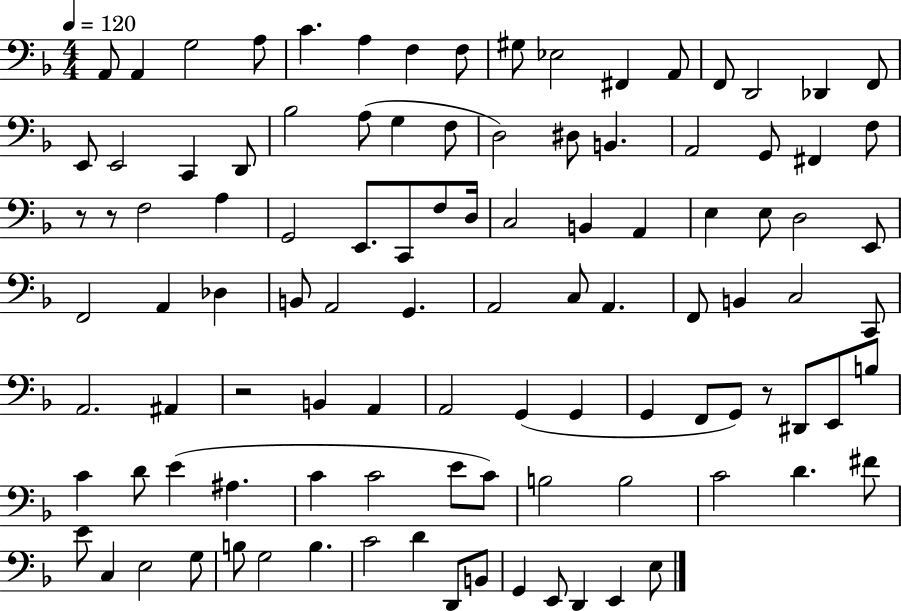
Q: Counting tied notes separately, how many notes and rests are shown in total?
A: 104